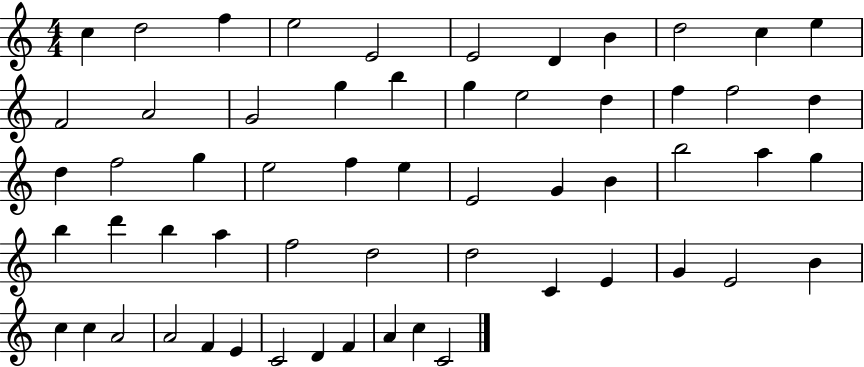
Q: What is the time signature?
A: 4/4